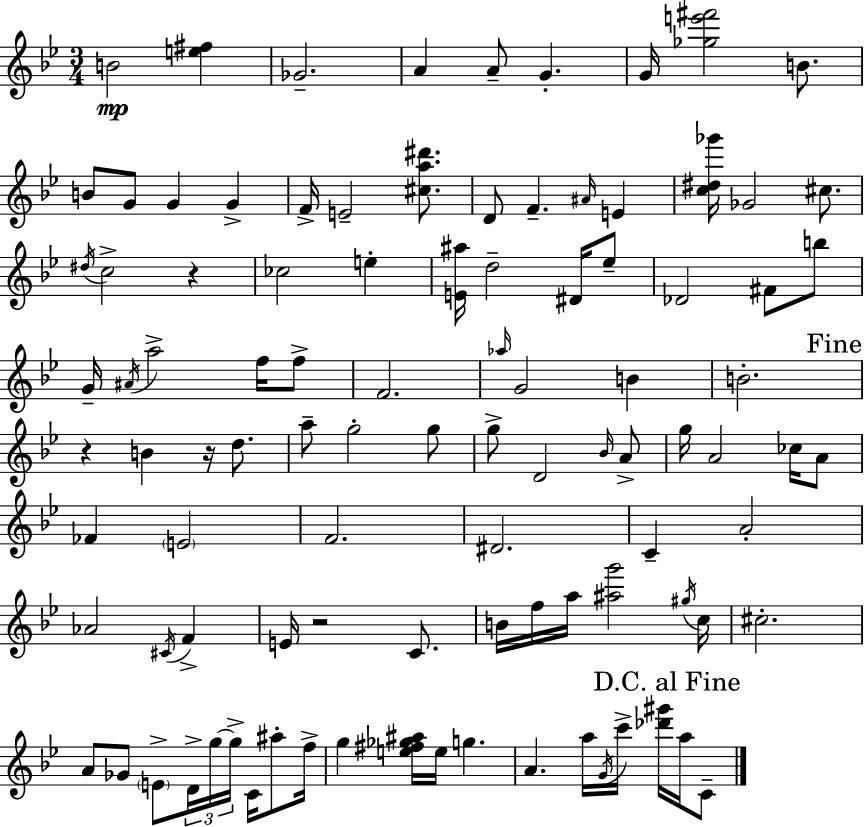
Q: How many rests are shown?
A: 4